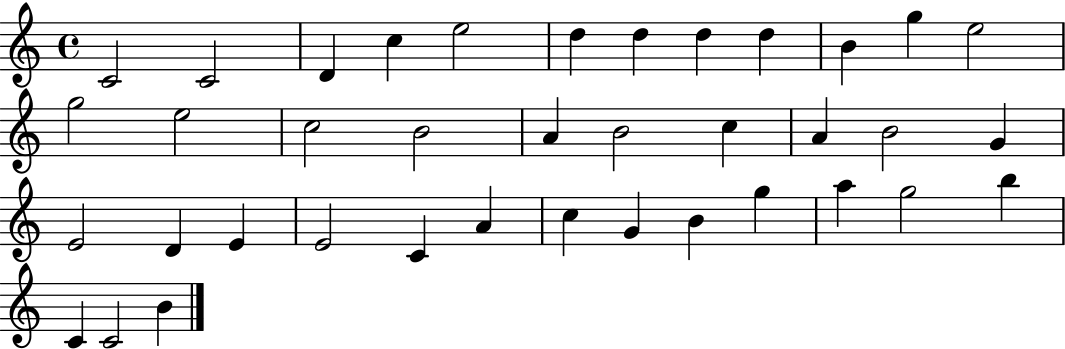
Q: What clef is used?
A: treble